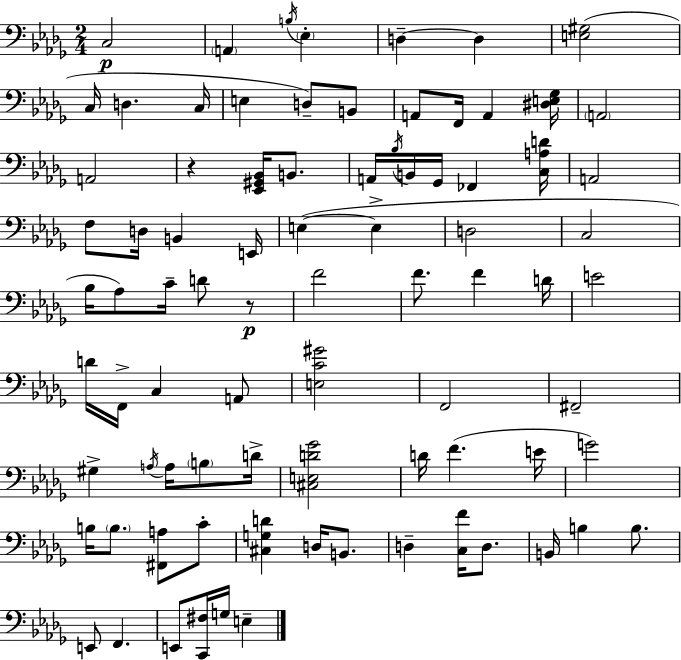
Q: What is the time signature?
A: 2/4